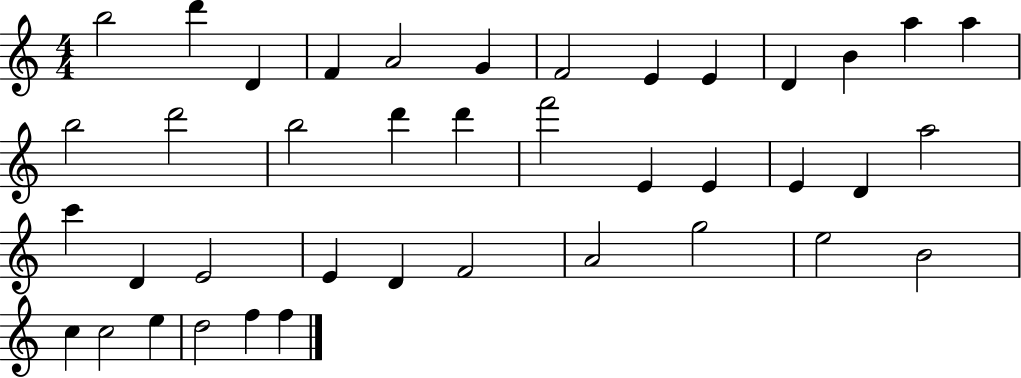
{
  \clef treble
  \numericTimeSignature
  \time 4/4
  \key c \major
  b''2 d'''4 d'4 | f'4 a'2 g'4 | f'2 e'4 e'4 | d'4 b'4 a''4 a''4 | \break b''2 d'''2 | b''2 d'''4 d'''4 | f'''2 e'4 e'4 | e'4 d'4 a''2 | \break c'''4 d'4 e'2 | e'4 d'4 f'2 | a'2 g''2 | e''2 b'2 | \break c''4 c''2 e''4 | d''2 f''4 f''4 | \bar "|."
}